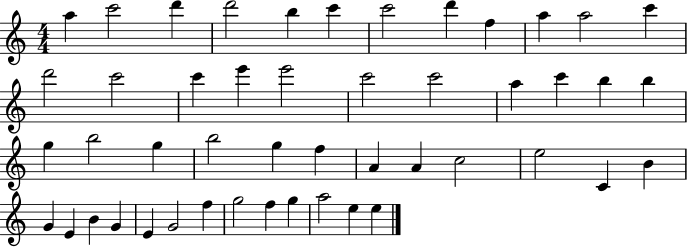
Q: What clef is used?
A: treble